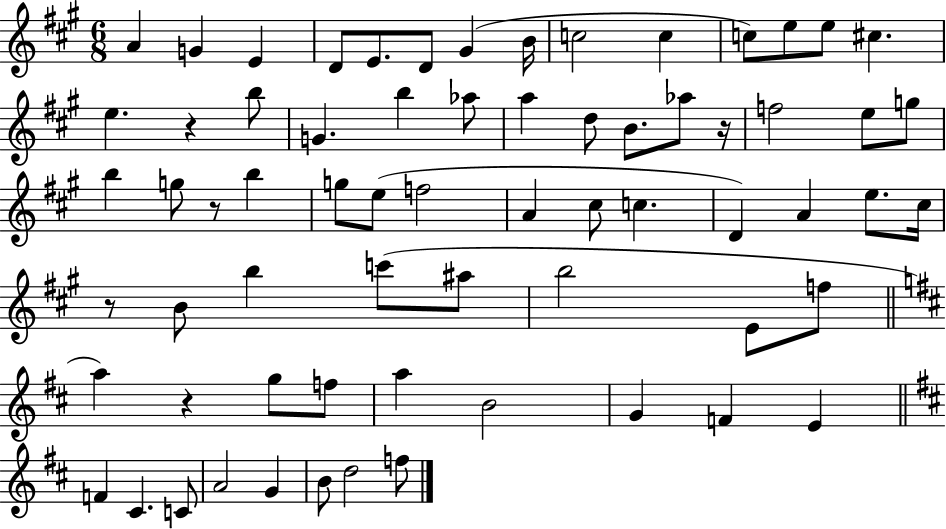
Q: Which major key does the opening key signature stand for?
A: A major